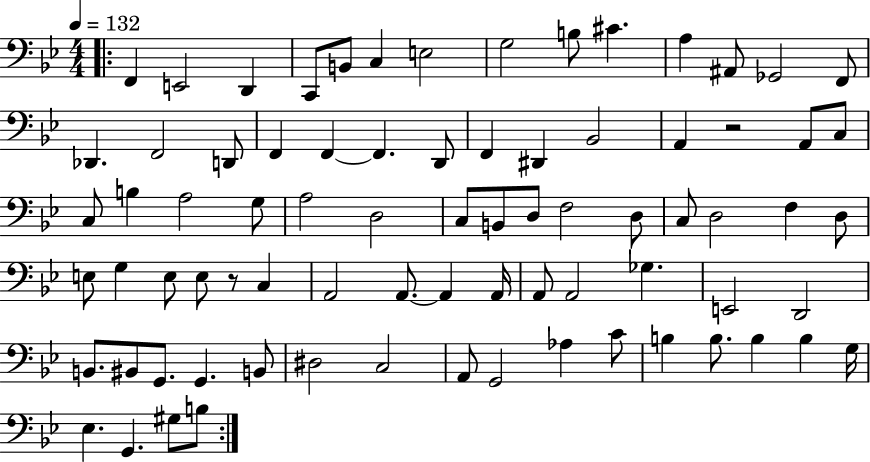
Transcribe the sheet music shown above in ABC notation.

X:1
T:
M:4/4
L:1/8
Q:1/4=132
K:Bb clef=bass
|: F,,2 =E,,4 D,,2 | C,, =B,, C,2 =E,4 | G,4 =B, ^C3 | A,2 ^A,, _G,,4 F,, |
_D,,3 F,,4 =D,, | F,,2 F,,2- F,,3 D,, | F,,2 ^D,,2 B,,4 | A,,2 z4 A,, C, |
C, =B,2 A,4 G, | A,4 D,4 | C, =B,, D, F,4 D, | C, D,4 F,2 D, |
=E, G,2 =E, =E, z C,2 | A,,4 A,,3/2- A,,2 A,,/2 | A,, A,,4 _G,3 | =E,,4 D,,4 |
=B,,3/2 ^B,, G,,3/2 G,,3 =B,, | ^D,4 C,4 | A,, G,,4 _A,2 C | =B,2 =B,3/2 =B,2 =B,2 G,/2 |
E,3 G,,3 ^G, =B, :|